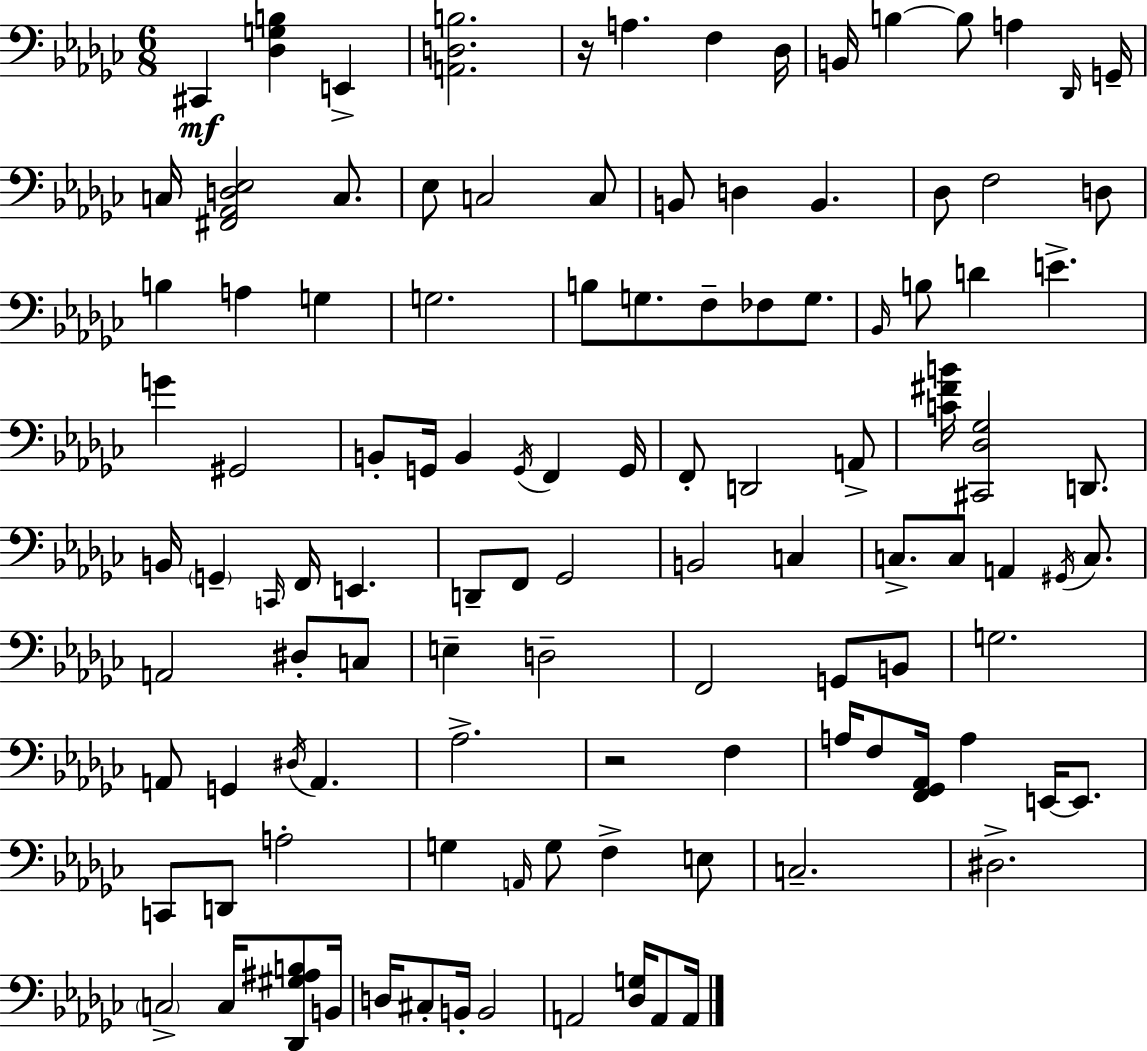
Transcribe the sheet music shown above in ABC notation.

X:1
T:
M:6/8
L:1/8
K:Ebm clef=bass
!mf!^C,,2 [D,=G,=B,]2 !accent!=E,,2 | [=A,,=D,=B,]6 | z/2 =A,3 F,2 D,/2 | =B,,/2 =B,2- =B, =A,2 {D,,/2} !tenuto!=G,,/2 |
=C,/2 [^F,,A,,=D,E,]4 =C,3/2 | E, =C,4 =C, | =B,, =D,2 =B,,3 | D, F,4 =D, |
=B,2 =A,2 =G,2 | =G,6 | =B, =G,3/2 !tenuto!F, _F, =G,3/2 | {B,,/2} =B, =D2 !accent!=E3 |
=G2 ^G,,4 | .=B,, =G,,/2 =B,,2 {/=G,,/2} F,,2 =G,,/2 | .F,, =D,,4 !accent!=A,, | [=C^F=B]/2 [^C,,D,G,]4 =D,,3/2 |
=B,,/2 !tenuto!=G,,2 {=C,,/2} F,,/2 =E,,3 | !tenuto!=D,, F,, G,,4 | =B,,4 =C,2 | !accent!=C,3/2 =C, =A,,2 {/^G,,/2} =C,3/2 |
=A,,4 .^D, =C, | !tenuto!=E,2 !tenuto!=D,4 | F,,4 =G,, =B,, | =G,6 |
=A,, =G,,2 {/^D,/2} =A,,3 | !accent!A,6 | z4 F,2 | =A,/2 F, [F,,G,,_A,,]/2 =A,2 =E,,/2- =E,,3/2 |
=C,, =D,, .=A,4 | =G,2 {=A,,/2} =G, !accent!F,2 =E, | !tenuto!=C,6 | !accent!^D,6 |
!accent!=C,4 =C,/2 [D,,^G,^A,=B,] =B,,/2 | =D,/2 .^C, .=B,,/2 =B,,4 | =A,,4 [D,=G,]/2 =A,, =A,,/2 |]